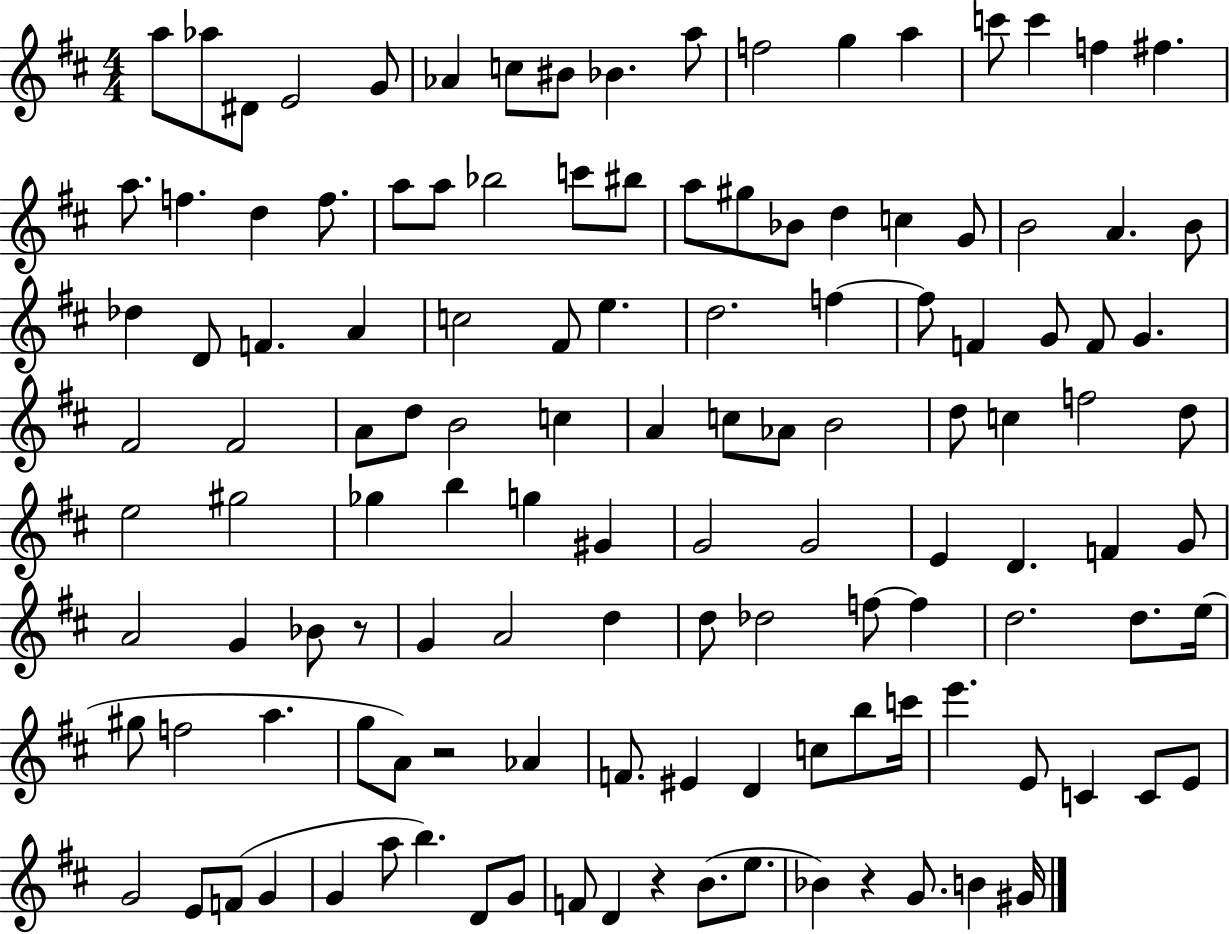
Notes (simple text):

A5/e Ab5/e D#4/e E4/h G4/e Ab4/q C5/e B#4/e Bb4/q. A5/e F5/h G5/q A5/q C6/e C6/q F5/q F#5/q. A5/e. F5/q. D5/q F5/e. A5/e A5/e Bb5/h C6/e B#5/e A5/e G#5/e Bb4/e D5/q C5/q G4/e B4/h A4/q. B4/e Db5/q D4/e F4/q. A4/q C5/h F#4/e E5/q. D5/h. F5/q F5/e F4/q G4/e F4/e G4/q. F#4/h F#4/h A4/e D5/e B4/h C5/q A4/q C5/e Ab4/e B4/h D5/e C5/q F5/h D5/e E5/h G#5/h Gb5/q B5/q G5/q G#4/q G4/h G4/h E4/q D4/q. F4/q G4/e A4/h G4/q Bb4/e R/e G4/q A4/h D5/q D5/e Db5/h F5/e F5/q D5/h. D5/e. E5/s G#5/e F5/h A5/q. G5/e A4/e R/h Ab4/q F4/e. E#4/q D4/q C5/e B5/e C6/s E6/q. E4/e C4/q C4/e E4/e G4/h E4/e F4/e G4/q G4/q A5/e B5/q. D4/e G4/e F4/e D4/q R/q B4/e. E5/e. Bb4/q R/q G4/e. B4/q G#4/s